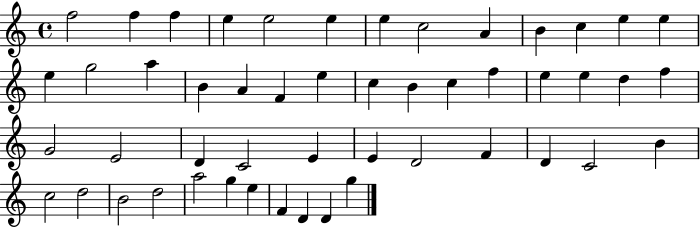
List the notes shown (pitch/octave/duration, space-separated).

F5/h F5/q F5/q E5/q E5/h E5/q E5/q C5/h A4/q B4/q C5/q E5/q E5/q E5/q G5/h A5/q B4/q A4/q F4/q E5/q C5/q B4/q C5/q F5/q E5/q E5/q D5/q F5/q G4/h E4/h D4/q C4/h E4/q E4/q D4/h F4/q D4/q C4/h B4/q C5/h D5/h B4/h D5/h A5/h G5/q E5/q F4/q D4/q D4/q G5/q